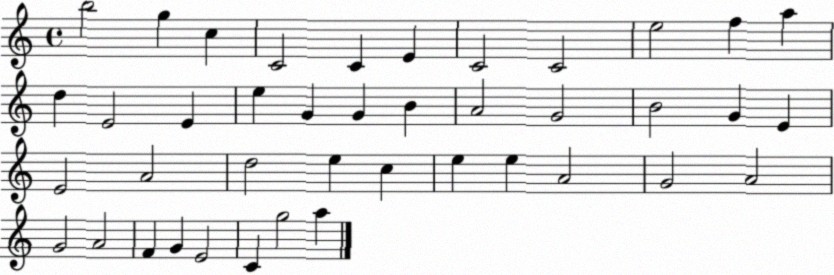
X:1
T:
M:C
L:1/8
K:C
b4 g2 c2 | C4 C2 E2 | C4 C4 | e4 f2 a2 |
d2 E4 E2 | e2 G2 G2 B2 | A4 G4 | B4 G2 E2 |
E4 A4 | d4 e2 c2 | e2 e2 A4 | G4 A4 |
G4 A4 | F2 G2 E4 | C2 g4 a2 |]